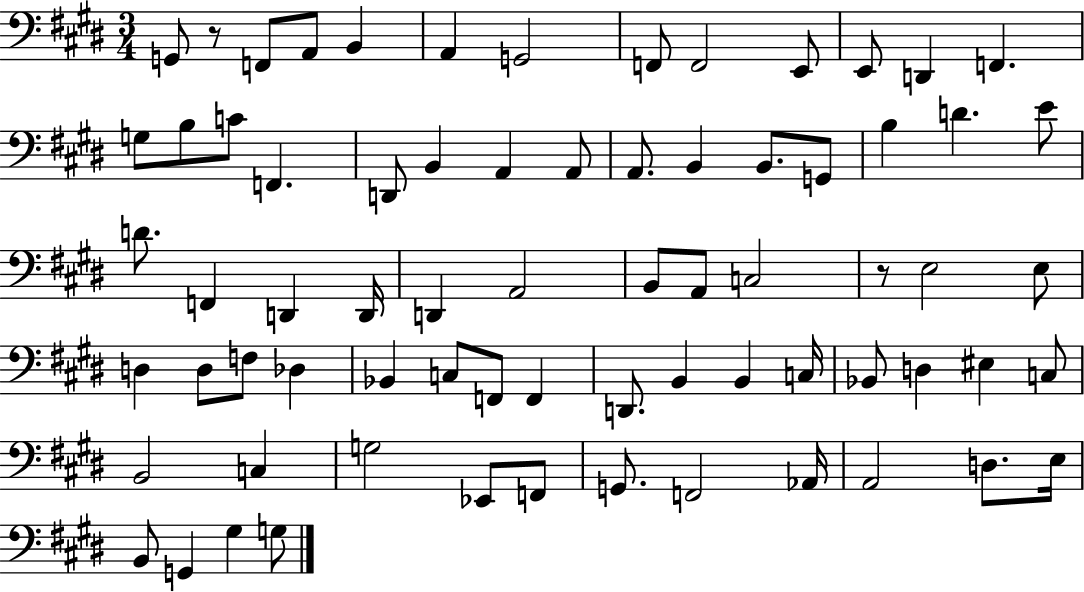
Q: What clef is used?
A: bass